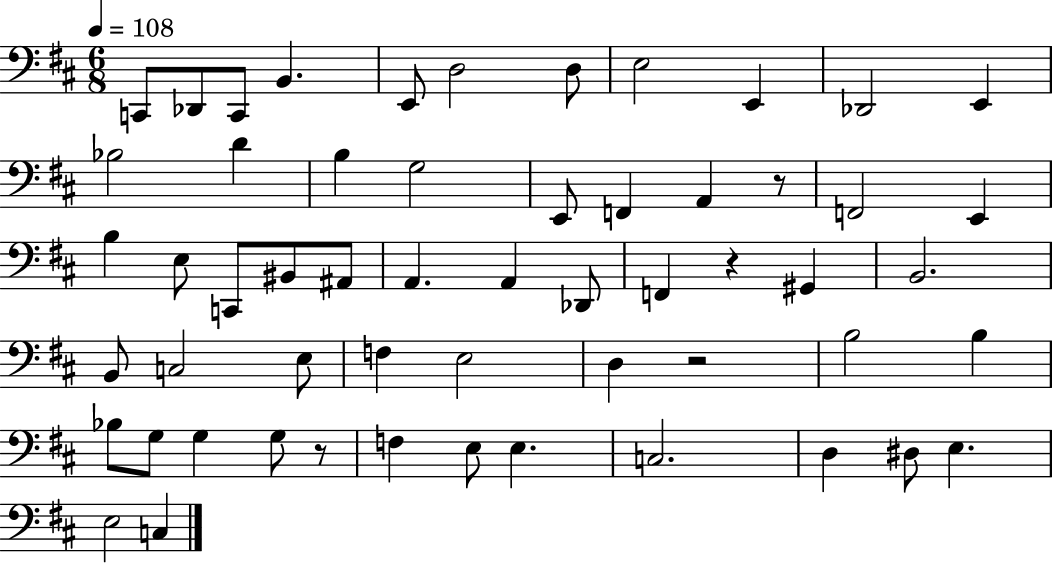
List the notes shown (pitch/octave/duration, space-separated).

C2/e Db2/e C2/e B2/q. E2/e D3/h D3/e E3/h E2/q Db2/h E2/q Bb3/h D4/q B3/q G3/h E2/e F2/q A2/q R/e F2/h E2/q B3/q E3/e C2/e B#2/e A#2/e A2/q. A2/q Db2/e F2/q R/q G#2/q B2/h. B2/e C3/h E3/e F3/q E3/h D3/q R/h B3/h B3/q Bb3/e G3/e G3/q G3/e R/e F3/q E3/e E3/q. C3/h. D3/q D#3/e E3/q. E3/h C3/q